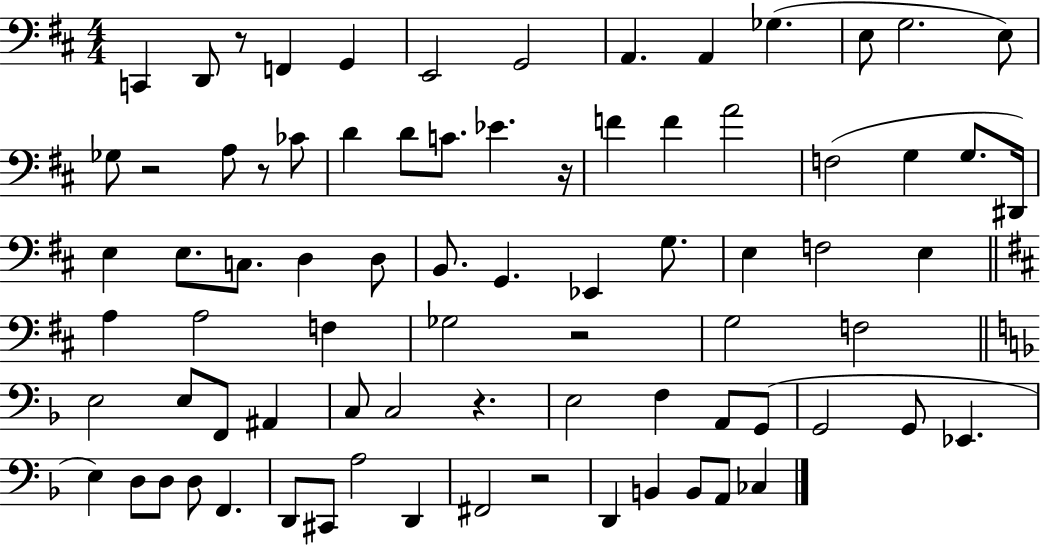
{
  \clef bass
  \numericTimeSignature
  \time 4/4
  \key d \major
  c,4 d,8 r8 f,4 g,4 | e,2 g,2 | a,4. a,4 ges4.( | e8 g2. e8) | \break ges8 r2 a8 r8 ces'8 | d'4 d'8 c'8. ees'4. r16 | f'4 f'4 a'2 | f2( g4 g8. dis,16) | \break e4 e8. c8. d4 d8 | b,8. g,4. ees,4 g8. | e4 f2 e4 | \bar "||" \break \key b \minor a4 a2 f4 | ges2 r2 | g2 f2 | \bar "||" \break \key f \major e2 e8 f,8 ais,4 | c8 c2 r4. | e2 f4 a,8 g,8( | g,2 g,8 ees,4. | \break e4) d8 d8 d8 f,4. | d,8 cis,8 a2 d,4 | fis,2 r2 | d,4 b,4 b,8 a,8 ces4 | \break \bar "|."
}